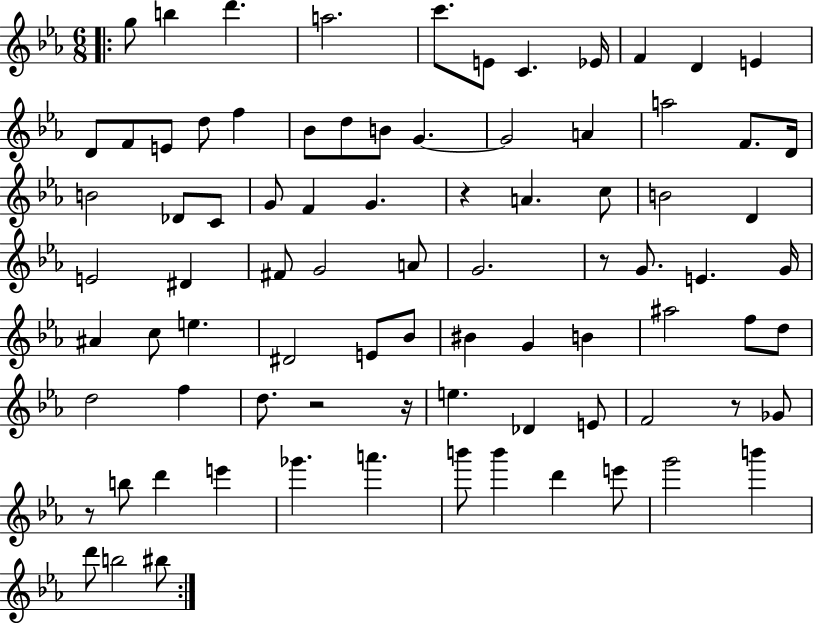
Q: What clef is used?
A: treble